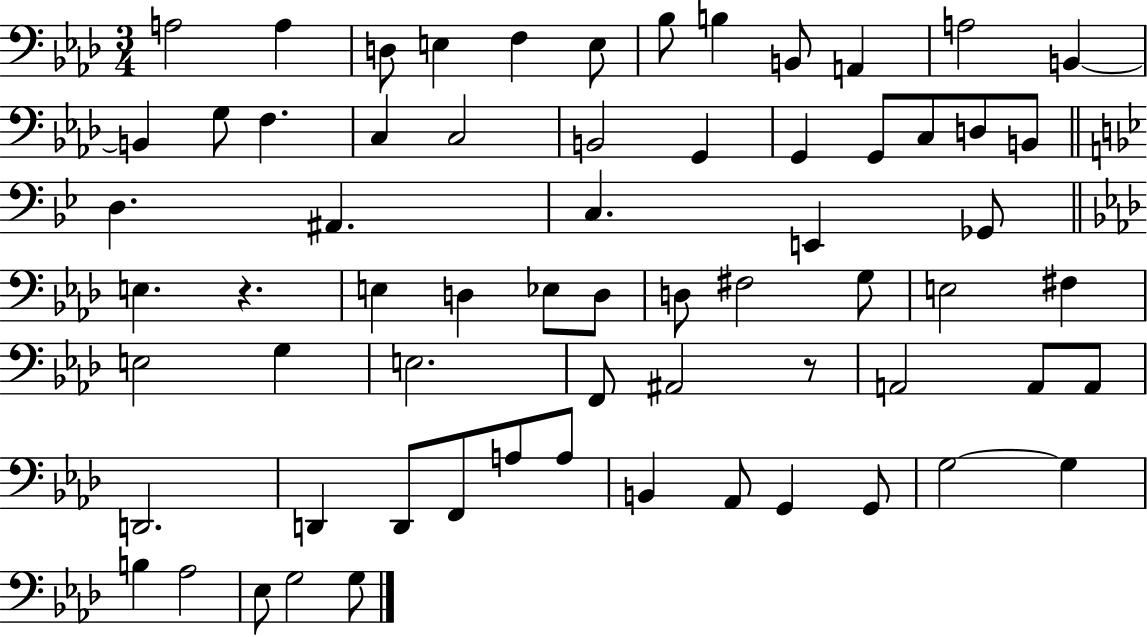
X:1
T:
M:3/4
L:1/8
K:Ab clef=bass
=A,4 =A,2 | =D, =E,2 F,2 =E, | B, =B,2 =B,, =A,,2 | =A,4 =B,,2- |
=B,,2 G, F,3 | C,2 C,4 | =B,,4 G,,2 | G,,2 G,, C, =D, =B,, ||
K:Gm clef=bass
D,3 ^A,,3 | C,3 =E,,2 _G,, ||
K:Ab clef=bass
=E,3 z3 | =E,2 =D,2 _E, =D, | =D, ^F,4 G, | =E,4 ^F,2 |
=E,4 G,2 | =E,6 | F,, ^A,,4 z | =A,,4 =A,, =A,, |
=D,,6 | =D,,2 =D,, F,, =A, =A, | =B,,2 A,, G,,2 G,, | G,4- G,2 |
=B,2 A,4 | E, G,4 G, |]